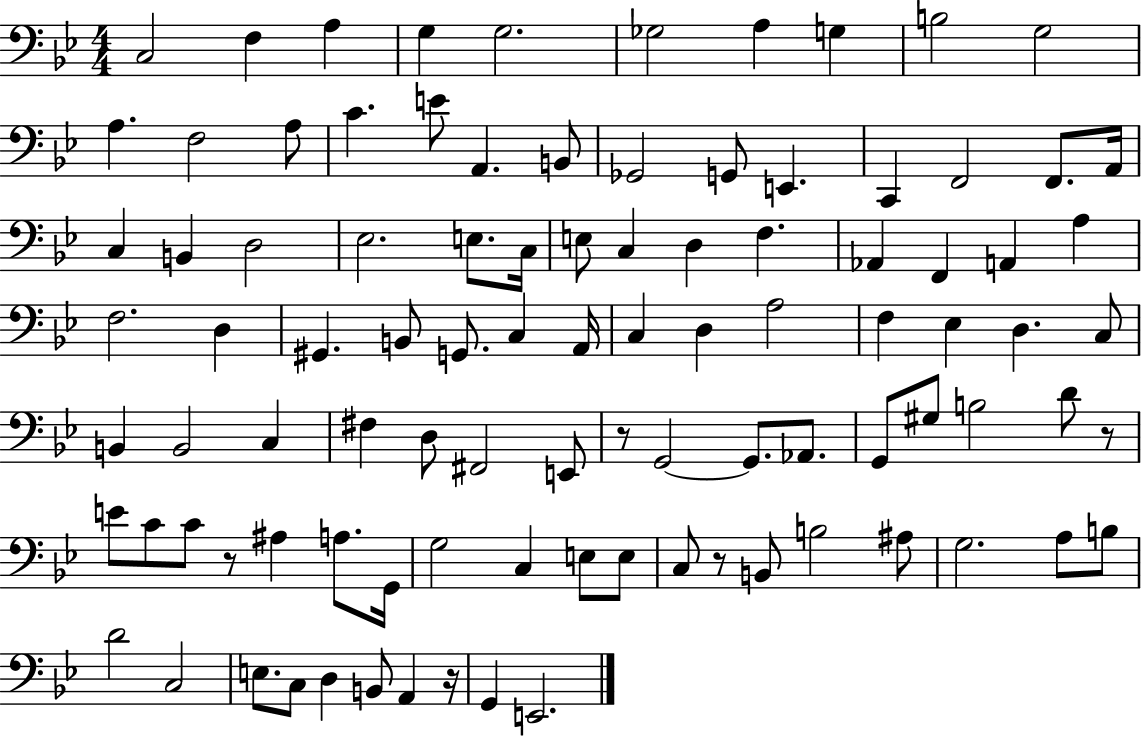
X:1
T:
M:4/4
L:1/8
K:Bb clef=bass
C,4 F,2 A,2 | G,2 G,6 | _G,4 A,2 =G,2 | =B,4 G,4 |
A,3 F,4 A, | C3 =E A,,3 =B,, | _G,,4 =G,, =E,,3 | C,,2 F,,4 F,,3/2 A,,/2 |
C,2 =B,,2 D,4 | E,6 =E,3/2 C,/2 | =E, C,2 D,2 F,3 | _A,,2 F,,2 =A,,2 =A,2 |
F,6 D,2 | ^G,,3 =B,, =G,,3/2 C,2 A,,/2 | C,2 D,2 A,4 | F,2 E,2 D,3 C, |
=B,,2 =B,,4 C,2 | ^F,2 D, ^F,,4 =E,, | z G,,4- G,,3/2 _A,,3/2 | G,, ^G, =B,4 D z |
=E C C z ^A,2 =A,3/2 G,,/2 | G,4 C,2 =E, =E, | C, z =B,, =B,4 ^A, | G,6 A, =B, |
D4 C,4 | =E,3/2 C, D,2 =B,, A,,2 z/2 | G,,2 =E,,6 |]